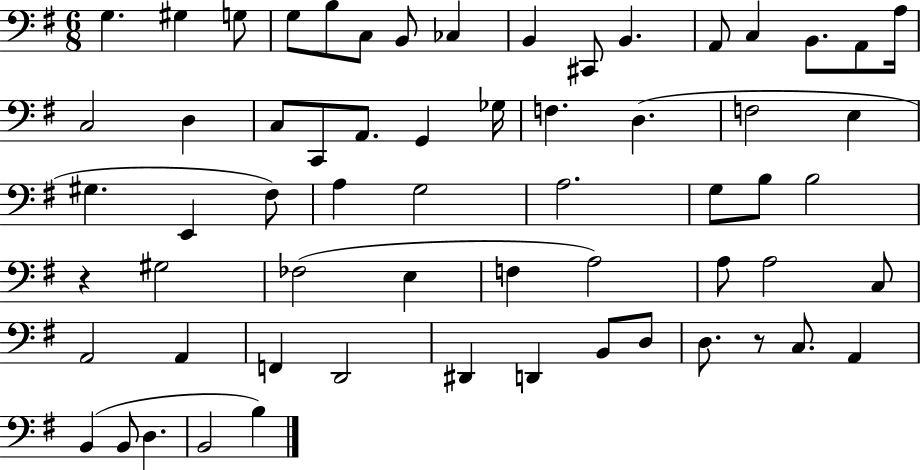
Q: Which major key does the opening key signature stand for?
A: G major